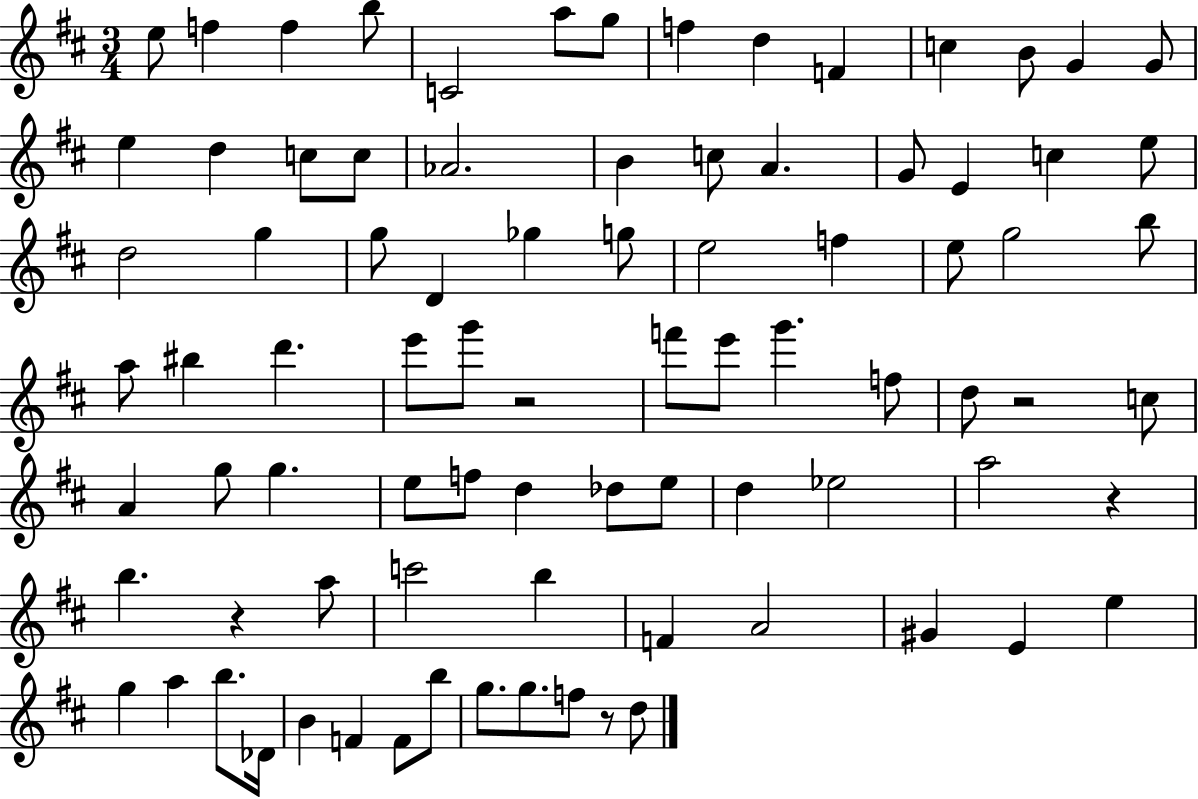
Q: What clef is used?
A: treble